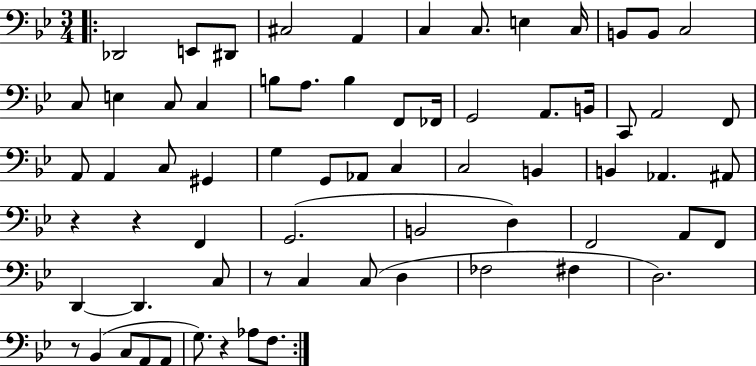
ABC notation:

X:1
T:
M:3/4
L:1/8
K:Bb clef=bass
|: _D,,4 =E,, ^D,, | ^C,4 A,,2 | C,2 C,3/2 =E,2 C,/2 | =B,, =B,, C,4 |
C, =E,2 C, C,2 | =B, A,3/2 =B,2 F,, _F,,/2 | G,,4 A,,3/2 =B,,/2 | C,, A,,4 F,, |
A,, A,,2 C, ^G,,2 | G,2 G,, _A,, C,2 | C,4 =B,,2 | =B,,2 _A,,3 ^A,, |
z2 z2 F,,2 | (G,,6 | =B,,4 D,2) | F,,4 A,, F,, |
D,,2- D,,3 C, | z C,2 (C, D,2 | _F,4 ^F,2 | D,6) |
z (B,,2 C, A,, A,, | G,3/2) z2 _A, F,3/2 :|